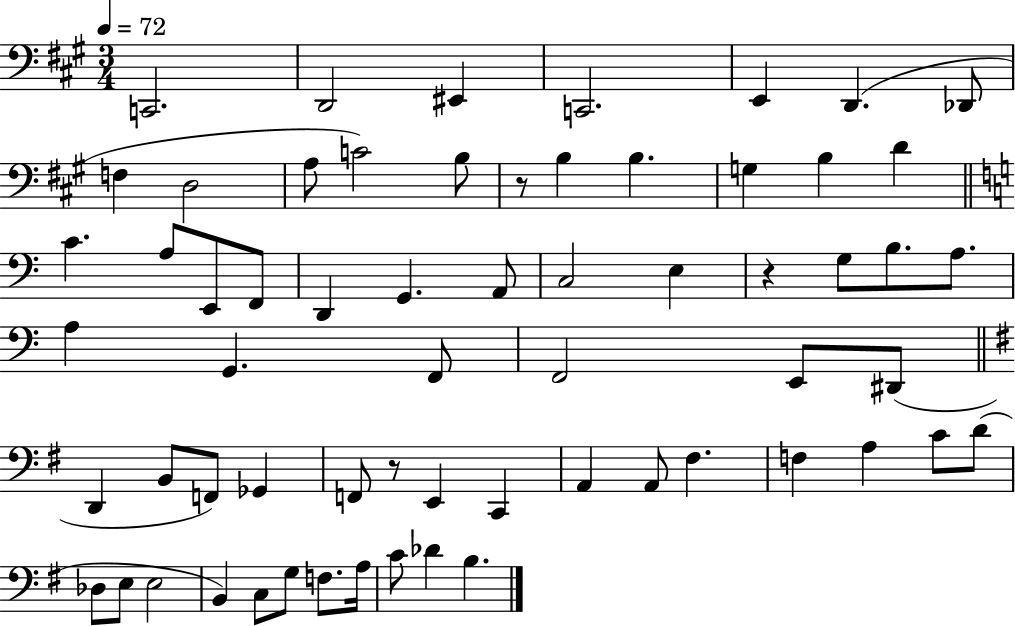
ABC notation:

X:1
T:
M:3/4
L:1/8
Q:1/4=72
K:A clef=bass
=C,,6 | D,,4 ^E,,2 | =C,,6 | E,,2 (D,,3 _D,, |
=F,2 D,4 | A, =C4) B, | z B,2 B,3 | =G,2 B,2 D2 ||
K:C clef=bass
C3 A, E,, F,, | D,,2 G,,3 A,, | C,4 E,2 | z2 G, B,3/2 A,3/2 |
A,2 G,,3 F,, | F,,4 E,, (^D,, ||
K:Em clef=bass
D,,2 B,, =F,,) _G,,2 | =F,, z E,,2 C,,2 | A,,2 A,, F,3 | =F,2 A,2 C (D |
_D, E, E,4 | B,,2) C, G, =F,3/2 A,/2 | C _D2 B,3 |]